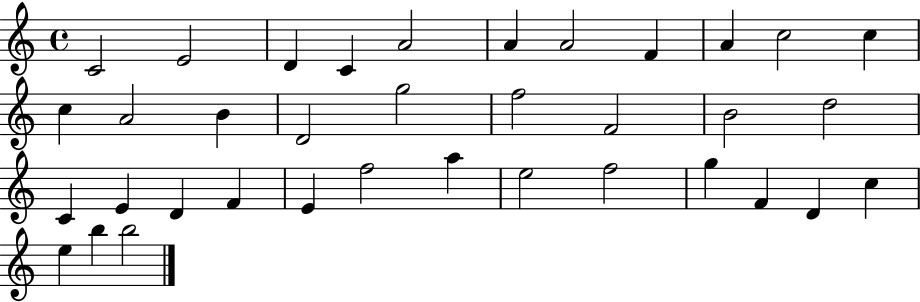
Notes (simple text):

C4/h E4/h D4/q C4/q A4/h A4/q A4/h F4/q A4/q C5/h C5/q C5/q A4/h B4/q D4/h G5/h F5/h F4/h B4/h D5/h C4/q E4/q D4/q F4/q E4/q F5/h A5/q E5/h F5/h G5/q F4/q D4/q C5/q E5/q B5/q B5/h